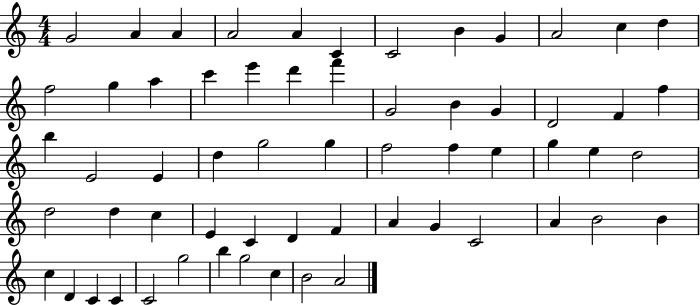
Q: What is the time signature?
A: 4/4